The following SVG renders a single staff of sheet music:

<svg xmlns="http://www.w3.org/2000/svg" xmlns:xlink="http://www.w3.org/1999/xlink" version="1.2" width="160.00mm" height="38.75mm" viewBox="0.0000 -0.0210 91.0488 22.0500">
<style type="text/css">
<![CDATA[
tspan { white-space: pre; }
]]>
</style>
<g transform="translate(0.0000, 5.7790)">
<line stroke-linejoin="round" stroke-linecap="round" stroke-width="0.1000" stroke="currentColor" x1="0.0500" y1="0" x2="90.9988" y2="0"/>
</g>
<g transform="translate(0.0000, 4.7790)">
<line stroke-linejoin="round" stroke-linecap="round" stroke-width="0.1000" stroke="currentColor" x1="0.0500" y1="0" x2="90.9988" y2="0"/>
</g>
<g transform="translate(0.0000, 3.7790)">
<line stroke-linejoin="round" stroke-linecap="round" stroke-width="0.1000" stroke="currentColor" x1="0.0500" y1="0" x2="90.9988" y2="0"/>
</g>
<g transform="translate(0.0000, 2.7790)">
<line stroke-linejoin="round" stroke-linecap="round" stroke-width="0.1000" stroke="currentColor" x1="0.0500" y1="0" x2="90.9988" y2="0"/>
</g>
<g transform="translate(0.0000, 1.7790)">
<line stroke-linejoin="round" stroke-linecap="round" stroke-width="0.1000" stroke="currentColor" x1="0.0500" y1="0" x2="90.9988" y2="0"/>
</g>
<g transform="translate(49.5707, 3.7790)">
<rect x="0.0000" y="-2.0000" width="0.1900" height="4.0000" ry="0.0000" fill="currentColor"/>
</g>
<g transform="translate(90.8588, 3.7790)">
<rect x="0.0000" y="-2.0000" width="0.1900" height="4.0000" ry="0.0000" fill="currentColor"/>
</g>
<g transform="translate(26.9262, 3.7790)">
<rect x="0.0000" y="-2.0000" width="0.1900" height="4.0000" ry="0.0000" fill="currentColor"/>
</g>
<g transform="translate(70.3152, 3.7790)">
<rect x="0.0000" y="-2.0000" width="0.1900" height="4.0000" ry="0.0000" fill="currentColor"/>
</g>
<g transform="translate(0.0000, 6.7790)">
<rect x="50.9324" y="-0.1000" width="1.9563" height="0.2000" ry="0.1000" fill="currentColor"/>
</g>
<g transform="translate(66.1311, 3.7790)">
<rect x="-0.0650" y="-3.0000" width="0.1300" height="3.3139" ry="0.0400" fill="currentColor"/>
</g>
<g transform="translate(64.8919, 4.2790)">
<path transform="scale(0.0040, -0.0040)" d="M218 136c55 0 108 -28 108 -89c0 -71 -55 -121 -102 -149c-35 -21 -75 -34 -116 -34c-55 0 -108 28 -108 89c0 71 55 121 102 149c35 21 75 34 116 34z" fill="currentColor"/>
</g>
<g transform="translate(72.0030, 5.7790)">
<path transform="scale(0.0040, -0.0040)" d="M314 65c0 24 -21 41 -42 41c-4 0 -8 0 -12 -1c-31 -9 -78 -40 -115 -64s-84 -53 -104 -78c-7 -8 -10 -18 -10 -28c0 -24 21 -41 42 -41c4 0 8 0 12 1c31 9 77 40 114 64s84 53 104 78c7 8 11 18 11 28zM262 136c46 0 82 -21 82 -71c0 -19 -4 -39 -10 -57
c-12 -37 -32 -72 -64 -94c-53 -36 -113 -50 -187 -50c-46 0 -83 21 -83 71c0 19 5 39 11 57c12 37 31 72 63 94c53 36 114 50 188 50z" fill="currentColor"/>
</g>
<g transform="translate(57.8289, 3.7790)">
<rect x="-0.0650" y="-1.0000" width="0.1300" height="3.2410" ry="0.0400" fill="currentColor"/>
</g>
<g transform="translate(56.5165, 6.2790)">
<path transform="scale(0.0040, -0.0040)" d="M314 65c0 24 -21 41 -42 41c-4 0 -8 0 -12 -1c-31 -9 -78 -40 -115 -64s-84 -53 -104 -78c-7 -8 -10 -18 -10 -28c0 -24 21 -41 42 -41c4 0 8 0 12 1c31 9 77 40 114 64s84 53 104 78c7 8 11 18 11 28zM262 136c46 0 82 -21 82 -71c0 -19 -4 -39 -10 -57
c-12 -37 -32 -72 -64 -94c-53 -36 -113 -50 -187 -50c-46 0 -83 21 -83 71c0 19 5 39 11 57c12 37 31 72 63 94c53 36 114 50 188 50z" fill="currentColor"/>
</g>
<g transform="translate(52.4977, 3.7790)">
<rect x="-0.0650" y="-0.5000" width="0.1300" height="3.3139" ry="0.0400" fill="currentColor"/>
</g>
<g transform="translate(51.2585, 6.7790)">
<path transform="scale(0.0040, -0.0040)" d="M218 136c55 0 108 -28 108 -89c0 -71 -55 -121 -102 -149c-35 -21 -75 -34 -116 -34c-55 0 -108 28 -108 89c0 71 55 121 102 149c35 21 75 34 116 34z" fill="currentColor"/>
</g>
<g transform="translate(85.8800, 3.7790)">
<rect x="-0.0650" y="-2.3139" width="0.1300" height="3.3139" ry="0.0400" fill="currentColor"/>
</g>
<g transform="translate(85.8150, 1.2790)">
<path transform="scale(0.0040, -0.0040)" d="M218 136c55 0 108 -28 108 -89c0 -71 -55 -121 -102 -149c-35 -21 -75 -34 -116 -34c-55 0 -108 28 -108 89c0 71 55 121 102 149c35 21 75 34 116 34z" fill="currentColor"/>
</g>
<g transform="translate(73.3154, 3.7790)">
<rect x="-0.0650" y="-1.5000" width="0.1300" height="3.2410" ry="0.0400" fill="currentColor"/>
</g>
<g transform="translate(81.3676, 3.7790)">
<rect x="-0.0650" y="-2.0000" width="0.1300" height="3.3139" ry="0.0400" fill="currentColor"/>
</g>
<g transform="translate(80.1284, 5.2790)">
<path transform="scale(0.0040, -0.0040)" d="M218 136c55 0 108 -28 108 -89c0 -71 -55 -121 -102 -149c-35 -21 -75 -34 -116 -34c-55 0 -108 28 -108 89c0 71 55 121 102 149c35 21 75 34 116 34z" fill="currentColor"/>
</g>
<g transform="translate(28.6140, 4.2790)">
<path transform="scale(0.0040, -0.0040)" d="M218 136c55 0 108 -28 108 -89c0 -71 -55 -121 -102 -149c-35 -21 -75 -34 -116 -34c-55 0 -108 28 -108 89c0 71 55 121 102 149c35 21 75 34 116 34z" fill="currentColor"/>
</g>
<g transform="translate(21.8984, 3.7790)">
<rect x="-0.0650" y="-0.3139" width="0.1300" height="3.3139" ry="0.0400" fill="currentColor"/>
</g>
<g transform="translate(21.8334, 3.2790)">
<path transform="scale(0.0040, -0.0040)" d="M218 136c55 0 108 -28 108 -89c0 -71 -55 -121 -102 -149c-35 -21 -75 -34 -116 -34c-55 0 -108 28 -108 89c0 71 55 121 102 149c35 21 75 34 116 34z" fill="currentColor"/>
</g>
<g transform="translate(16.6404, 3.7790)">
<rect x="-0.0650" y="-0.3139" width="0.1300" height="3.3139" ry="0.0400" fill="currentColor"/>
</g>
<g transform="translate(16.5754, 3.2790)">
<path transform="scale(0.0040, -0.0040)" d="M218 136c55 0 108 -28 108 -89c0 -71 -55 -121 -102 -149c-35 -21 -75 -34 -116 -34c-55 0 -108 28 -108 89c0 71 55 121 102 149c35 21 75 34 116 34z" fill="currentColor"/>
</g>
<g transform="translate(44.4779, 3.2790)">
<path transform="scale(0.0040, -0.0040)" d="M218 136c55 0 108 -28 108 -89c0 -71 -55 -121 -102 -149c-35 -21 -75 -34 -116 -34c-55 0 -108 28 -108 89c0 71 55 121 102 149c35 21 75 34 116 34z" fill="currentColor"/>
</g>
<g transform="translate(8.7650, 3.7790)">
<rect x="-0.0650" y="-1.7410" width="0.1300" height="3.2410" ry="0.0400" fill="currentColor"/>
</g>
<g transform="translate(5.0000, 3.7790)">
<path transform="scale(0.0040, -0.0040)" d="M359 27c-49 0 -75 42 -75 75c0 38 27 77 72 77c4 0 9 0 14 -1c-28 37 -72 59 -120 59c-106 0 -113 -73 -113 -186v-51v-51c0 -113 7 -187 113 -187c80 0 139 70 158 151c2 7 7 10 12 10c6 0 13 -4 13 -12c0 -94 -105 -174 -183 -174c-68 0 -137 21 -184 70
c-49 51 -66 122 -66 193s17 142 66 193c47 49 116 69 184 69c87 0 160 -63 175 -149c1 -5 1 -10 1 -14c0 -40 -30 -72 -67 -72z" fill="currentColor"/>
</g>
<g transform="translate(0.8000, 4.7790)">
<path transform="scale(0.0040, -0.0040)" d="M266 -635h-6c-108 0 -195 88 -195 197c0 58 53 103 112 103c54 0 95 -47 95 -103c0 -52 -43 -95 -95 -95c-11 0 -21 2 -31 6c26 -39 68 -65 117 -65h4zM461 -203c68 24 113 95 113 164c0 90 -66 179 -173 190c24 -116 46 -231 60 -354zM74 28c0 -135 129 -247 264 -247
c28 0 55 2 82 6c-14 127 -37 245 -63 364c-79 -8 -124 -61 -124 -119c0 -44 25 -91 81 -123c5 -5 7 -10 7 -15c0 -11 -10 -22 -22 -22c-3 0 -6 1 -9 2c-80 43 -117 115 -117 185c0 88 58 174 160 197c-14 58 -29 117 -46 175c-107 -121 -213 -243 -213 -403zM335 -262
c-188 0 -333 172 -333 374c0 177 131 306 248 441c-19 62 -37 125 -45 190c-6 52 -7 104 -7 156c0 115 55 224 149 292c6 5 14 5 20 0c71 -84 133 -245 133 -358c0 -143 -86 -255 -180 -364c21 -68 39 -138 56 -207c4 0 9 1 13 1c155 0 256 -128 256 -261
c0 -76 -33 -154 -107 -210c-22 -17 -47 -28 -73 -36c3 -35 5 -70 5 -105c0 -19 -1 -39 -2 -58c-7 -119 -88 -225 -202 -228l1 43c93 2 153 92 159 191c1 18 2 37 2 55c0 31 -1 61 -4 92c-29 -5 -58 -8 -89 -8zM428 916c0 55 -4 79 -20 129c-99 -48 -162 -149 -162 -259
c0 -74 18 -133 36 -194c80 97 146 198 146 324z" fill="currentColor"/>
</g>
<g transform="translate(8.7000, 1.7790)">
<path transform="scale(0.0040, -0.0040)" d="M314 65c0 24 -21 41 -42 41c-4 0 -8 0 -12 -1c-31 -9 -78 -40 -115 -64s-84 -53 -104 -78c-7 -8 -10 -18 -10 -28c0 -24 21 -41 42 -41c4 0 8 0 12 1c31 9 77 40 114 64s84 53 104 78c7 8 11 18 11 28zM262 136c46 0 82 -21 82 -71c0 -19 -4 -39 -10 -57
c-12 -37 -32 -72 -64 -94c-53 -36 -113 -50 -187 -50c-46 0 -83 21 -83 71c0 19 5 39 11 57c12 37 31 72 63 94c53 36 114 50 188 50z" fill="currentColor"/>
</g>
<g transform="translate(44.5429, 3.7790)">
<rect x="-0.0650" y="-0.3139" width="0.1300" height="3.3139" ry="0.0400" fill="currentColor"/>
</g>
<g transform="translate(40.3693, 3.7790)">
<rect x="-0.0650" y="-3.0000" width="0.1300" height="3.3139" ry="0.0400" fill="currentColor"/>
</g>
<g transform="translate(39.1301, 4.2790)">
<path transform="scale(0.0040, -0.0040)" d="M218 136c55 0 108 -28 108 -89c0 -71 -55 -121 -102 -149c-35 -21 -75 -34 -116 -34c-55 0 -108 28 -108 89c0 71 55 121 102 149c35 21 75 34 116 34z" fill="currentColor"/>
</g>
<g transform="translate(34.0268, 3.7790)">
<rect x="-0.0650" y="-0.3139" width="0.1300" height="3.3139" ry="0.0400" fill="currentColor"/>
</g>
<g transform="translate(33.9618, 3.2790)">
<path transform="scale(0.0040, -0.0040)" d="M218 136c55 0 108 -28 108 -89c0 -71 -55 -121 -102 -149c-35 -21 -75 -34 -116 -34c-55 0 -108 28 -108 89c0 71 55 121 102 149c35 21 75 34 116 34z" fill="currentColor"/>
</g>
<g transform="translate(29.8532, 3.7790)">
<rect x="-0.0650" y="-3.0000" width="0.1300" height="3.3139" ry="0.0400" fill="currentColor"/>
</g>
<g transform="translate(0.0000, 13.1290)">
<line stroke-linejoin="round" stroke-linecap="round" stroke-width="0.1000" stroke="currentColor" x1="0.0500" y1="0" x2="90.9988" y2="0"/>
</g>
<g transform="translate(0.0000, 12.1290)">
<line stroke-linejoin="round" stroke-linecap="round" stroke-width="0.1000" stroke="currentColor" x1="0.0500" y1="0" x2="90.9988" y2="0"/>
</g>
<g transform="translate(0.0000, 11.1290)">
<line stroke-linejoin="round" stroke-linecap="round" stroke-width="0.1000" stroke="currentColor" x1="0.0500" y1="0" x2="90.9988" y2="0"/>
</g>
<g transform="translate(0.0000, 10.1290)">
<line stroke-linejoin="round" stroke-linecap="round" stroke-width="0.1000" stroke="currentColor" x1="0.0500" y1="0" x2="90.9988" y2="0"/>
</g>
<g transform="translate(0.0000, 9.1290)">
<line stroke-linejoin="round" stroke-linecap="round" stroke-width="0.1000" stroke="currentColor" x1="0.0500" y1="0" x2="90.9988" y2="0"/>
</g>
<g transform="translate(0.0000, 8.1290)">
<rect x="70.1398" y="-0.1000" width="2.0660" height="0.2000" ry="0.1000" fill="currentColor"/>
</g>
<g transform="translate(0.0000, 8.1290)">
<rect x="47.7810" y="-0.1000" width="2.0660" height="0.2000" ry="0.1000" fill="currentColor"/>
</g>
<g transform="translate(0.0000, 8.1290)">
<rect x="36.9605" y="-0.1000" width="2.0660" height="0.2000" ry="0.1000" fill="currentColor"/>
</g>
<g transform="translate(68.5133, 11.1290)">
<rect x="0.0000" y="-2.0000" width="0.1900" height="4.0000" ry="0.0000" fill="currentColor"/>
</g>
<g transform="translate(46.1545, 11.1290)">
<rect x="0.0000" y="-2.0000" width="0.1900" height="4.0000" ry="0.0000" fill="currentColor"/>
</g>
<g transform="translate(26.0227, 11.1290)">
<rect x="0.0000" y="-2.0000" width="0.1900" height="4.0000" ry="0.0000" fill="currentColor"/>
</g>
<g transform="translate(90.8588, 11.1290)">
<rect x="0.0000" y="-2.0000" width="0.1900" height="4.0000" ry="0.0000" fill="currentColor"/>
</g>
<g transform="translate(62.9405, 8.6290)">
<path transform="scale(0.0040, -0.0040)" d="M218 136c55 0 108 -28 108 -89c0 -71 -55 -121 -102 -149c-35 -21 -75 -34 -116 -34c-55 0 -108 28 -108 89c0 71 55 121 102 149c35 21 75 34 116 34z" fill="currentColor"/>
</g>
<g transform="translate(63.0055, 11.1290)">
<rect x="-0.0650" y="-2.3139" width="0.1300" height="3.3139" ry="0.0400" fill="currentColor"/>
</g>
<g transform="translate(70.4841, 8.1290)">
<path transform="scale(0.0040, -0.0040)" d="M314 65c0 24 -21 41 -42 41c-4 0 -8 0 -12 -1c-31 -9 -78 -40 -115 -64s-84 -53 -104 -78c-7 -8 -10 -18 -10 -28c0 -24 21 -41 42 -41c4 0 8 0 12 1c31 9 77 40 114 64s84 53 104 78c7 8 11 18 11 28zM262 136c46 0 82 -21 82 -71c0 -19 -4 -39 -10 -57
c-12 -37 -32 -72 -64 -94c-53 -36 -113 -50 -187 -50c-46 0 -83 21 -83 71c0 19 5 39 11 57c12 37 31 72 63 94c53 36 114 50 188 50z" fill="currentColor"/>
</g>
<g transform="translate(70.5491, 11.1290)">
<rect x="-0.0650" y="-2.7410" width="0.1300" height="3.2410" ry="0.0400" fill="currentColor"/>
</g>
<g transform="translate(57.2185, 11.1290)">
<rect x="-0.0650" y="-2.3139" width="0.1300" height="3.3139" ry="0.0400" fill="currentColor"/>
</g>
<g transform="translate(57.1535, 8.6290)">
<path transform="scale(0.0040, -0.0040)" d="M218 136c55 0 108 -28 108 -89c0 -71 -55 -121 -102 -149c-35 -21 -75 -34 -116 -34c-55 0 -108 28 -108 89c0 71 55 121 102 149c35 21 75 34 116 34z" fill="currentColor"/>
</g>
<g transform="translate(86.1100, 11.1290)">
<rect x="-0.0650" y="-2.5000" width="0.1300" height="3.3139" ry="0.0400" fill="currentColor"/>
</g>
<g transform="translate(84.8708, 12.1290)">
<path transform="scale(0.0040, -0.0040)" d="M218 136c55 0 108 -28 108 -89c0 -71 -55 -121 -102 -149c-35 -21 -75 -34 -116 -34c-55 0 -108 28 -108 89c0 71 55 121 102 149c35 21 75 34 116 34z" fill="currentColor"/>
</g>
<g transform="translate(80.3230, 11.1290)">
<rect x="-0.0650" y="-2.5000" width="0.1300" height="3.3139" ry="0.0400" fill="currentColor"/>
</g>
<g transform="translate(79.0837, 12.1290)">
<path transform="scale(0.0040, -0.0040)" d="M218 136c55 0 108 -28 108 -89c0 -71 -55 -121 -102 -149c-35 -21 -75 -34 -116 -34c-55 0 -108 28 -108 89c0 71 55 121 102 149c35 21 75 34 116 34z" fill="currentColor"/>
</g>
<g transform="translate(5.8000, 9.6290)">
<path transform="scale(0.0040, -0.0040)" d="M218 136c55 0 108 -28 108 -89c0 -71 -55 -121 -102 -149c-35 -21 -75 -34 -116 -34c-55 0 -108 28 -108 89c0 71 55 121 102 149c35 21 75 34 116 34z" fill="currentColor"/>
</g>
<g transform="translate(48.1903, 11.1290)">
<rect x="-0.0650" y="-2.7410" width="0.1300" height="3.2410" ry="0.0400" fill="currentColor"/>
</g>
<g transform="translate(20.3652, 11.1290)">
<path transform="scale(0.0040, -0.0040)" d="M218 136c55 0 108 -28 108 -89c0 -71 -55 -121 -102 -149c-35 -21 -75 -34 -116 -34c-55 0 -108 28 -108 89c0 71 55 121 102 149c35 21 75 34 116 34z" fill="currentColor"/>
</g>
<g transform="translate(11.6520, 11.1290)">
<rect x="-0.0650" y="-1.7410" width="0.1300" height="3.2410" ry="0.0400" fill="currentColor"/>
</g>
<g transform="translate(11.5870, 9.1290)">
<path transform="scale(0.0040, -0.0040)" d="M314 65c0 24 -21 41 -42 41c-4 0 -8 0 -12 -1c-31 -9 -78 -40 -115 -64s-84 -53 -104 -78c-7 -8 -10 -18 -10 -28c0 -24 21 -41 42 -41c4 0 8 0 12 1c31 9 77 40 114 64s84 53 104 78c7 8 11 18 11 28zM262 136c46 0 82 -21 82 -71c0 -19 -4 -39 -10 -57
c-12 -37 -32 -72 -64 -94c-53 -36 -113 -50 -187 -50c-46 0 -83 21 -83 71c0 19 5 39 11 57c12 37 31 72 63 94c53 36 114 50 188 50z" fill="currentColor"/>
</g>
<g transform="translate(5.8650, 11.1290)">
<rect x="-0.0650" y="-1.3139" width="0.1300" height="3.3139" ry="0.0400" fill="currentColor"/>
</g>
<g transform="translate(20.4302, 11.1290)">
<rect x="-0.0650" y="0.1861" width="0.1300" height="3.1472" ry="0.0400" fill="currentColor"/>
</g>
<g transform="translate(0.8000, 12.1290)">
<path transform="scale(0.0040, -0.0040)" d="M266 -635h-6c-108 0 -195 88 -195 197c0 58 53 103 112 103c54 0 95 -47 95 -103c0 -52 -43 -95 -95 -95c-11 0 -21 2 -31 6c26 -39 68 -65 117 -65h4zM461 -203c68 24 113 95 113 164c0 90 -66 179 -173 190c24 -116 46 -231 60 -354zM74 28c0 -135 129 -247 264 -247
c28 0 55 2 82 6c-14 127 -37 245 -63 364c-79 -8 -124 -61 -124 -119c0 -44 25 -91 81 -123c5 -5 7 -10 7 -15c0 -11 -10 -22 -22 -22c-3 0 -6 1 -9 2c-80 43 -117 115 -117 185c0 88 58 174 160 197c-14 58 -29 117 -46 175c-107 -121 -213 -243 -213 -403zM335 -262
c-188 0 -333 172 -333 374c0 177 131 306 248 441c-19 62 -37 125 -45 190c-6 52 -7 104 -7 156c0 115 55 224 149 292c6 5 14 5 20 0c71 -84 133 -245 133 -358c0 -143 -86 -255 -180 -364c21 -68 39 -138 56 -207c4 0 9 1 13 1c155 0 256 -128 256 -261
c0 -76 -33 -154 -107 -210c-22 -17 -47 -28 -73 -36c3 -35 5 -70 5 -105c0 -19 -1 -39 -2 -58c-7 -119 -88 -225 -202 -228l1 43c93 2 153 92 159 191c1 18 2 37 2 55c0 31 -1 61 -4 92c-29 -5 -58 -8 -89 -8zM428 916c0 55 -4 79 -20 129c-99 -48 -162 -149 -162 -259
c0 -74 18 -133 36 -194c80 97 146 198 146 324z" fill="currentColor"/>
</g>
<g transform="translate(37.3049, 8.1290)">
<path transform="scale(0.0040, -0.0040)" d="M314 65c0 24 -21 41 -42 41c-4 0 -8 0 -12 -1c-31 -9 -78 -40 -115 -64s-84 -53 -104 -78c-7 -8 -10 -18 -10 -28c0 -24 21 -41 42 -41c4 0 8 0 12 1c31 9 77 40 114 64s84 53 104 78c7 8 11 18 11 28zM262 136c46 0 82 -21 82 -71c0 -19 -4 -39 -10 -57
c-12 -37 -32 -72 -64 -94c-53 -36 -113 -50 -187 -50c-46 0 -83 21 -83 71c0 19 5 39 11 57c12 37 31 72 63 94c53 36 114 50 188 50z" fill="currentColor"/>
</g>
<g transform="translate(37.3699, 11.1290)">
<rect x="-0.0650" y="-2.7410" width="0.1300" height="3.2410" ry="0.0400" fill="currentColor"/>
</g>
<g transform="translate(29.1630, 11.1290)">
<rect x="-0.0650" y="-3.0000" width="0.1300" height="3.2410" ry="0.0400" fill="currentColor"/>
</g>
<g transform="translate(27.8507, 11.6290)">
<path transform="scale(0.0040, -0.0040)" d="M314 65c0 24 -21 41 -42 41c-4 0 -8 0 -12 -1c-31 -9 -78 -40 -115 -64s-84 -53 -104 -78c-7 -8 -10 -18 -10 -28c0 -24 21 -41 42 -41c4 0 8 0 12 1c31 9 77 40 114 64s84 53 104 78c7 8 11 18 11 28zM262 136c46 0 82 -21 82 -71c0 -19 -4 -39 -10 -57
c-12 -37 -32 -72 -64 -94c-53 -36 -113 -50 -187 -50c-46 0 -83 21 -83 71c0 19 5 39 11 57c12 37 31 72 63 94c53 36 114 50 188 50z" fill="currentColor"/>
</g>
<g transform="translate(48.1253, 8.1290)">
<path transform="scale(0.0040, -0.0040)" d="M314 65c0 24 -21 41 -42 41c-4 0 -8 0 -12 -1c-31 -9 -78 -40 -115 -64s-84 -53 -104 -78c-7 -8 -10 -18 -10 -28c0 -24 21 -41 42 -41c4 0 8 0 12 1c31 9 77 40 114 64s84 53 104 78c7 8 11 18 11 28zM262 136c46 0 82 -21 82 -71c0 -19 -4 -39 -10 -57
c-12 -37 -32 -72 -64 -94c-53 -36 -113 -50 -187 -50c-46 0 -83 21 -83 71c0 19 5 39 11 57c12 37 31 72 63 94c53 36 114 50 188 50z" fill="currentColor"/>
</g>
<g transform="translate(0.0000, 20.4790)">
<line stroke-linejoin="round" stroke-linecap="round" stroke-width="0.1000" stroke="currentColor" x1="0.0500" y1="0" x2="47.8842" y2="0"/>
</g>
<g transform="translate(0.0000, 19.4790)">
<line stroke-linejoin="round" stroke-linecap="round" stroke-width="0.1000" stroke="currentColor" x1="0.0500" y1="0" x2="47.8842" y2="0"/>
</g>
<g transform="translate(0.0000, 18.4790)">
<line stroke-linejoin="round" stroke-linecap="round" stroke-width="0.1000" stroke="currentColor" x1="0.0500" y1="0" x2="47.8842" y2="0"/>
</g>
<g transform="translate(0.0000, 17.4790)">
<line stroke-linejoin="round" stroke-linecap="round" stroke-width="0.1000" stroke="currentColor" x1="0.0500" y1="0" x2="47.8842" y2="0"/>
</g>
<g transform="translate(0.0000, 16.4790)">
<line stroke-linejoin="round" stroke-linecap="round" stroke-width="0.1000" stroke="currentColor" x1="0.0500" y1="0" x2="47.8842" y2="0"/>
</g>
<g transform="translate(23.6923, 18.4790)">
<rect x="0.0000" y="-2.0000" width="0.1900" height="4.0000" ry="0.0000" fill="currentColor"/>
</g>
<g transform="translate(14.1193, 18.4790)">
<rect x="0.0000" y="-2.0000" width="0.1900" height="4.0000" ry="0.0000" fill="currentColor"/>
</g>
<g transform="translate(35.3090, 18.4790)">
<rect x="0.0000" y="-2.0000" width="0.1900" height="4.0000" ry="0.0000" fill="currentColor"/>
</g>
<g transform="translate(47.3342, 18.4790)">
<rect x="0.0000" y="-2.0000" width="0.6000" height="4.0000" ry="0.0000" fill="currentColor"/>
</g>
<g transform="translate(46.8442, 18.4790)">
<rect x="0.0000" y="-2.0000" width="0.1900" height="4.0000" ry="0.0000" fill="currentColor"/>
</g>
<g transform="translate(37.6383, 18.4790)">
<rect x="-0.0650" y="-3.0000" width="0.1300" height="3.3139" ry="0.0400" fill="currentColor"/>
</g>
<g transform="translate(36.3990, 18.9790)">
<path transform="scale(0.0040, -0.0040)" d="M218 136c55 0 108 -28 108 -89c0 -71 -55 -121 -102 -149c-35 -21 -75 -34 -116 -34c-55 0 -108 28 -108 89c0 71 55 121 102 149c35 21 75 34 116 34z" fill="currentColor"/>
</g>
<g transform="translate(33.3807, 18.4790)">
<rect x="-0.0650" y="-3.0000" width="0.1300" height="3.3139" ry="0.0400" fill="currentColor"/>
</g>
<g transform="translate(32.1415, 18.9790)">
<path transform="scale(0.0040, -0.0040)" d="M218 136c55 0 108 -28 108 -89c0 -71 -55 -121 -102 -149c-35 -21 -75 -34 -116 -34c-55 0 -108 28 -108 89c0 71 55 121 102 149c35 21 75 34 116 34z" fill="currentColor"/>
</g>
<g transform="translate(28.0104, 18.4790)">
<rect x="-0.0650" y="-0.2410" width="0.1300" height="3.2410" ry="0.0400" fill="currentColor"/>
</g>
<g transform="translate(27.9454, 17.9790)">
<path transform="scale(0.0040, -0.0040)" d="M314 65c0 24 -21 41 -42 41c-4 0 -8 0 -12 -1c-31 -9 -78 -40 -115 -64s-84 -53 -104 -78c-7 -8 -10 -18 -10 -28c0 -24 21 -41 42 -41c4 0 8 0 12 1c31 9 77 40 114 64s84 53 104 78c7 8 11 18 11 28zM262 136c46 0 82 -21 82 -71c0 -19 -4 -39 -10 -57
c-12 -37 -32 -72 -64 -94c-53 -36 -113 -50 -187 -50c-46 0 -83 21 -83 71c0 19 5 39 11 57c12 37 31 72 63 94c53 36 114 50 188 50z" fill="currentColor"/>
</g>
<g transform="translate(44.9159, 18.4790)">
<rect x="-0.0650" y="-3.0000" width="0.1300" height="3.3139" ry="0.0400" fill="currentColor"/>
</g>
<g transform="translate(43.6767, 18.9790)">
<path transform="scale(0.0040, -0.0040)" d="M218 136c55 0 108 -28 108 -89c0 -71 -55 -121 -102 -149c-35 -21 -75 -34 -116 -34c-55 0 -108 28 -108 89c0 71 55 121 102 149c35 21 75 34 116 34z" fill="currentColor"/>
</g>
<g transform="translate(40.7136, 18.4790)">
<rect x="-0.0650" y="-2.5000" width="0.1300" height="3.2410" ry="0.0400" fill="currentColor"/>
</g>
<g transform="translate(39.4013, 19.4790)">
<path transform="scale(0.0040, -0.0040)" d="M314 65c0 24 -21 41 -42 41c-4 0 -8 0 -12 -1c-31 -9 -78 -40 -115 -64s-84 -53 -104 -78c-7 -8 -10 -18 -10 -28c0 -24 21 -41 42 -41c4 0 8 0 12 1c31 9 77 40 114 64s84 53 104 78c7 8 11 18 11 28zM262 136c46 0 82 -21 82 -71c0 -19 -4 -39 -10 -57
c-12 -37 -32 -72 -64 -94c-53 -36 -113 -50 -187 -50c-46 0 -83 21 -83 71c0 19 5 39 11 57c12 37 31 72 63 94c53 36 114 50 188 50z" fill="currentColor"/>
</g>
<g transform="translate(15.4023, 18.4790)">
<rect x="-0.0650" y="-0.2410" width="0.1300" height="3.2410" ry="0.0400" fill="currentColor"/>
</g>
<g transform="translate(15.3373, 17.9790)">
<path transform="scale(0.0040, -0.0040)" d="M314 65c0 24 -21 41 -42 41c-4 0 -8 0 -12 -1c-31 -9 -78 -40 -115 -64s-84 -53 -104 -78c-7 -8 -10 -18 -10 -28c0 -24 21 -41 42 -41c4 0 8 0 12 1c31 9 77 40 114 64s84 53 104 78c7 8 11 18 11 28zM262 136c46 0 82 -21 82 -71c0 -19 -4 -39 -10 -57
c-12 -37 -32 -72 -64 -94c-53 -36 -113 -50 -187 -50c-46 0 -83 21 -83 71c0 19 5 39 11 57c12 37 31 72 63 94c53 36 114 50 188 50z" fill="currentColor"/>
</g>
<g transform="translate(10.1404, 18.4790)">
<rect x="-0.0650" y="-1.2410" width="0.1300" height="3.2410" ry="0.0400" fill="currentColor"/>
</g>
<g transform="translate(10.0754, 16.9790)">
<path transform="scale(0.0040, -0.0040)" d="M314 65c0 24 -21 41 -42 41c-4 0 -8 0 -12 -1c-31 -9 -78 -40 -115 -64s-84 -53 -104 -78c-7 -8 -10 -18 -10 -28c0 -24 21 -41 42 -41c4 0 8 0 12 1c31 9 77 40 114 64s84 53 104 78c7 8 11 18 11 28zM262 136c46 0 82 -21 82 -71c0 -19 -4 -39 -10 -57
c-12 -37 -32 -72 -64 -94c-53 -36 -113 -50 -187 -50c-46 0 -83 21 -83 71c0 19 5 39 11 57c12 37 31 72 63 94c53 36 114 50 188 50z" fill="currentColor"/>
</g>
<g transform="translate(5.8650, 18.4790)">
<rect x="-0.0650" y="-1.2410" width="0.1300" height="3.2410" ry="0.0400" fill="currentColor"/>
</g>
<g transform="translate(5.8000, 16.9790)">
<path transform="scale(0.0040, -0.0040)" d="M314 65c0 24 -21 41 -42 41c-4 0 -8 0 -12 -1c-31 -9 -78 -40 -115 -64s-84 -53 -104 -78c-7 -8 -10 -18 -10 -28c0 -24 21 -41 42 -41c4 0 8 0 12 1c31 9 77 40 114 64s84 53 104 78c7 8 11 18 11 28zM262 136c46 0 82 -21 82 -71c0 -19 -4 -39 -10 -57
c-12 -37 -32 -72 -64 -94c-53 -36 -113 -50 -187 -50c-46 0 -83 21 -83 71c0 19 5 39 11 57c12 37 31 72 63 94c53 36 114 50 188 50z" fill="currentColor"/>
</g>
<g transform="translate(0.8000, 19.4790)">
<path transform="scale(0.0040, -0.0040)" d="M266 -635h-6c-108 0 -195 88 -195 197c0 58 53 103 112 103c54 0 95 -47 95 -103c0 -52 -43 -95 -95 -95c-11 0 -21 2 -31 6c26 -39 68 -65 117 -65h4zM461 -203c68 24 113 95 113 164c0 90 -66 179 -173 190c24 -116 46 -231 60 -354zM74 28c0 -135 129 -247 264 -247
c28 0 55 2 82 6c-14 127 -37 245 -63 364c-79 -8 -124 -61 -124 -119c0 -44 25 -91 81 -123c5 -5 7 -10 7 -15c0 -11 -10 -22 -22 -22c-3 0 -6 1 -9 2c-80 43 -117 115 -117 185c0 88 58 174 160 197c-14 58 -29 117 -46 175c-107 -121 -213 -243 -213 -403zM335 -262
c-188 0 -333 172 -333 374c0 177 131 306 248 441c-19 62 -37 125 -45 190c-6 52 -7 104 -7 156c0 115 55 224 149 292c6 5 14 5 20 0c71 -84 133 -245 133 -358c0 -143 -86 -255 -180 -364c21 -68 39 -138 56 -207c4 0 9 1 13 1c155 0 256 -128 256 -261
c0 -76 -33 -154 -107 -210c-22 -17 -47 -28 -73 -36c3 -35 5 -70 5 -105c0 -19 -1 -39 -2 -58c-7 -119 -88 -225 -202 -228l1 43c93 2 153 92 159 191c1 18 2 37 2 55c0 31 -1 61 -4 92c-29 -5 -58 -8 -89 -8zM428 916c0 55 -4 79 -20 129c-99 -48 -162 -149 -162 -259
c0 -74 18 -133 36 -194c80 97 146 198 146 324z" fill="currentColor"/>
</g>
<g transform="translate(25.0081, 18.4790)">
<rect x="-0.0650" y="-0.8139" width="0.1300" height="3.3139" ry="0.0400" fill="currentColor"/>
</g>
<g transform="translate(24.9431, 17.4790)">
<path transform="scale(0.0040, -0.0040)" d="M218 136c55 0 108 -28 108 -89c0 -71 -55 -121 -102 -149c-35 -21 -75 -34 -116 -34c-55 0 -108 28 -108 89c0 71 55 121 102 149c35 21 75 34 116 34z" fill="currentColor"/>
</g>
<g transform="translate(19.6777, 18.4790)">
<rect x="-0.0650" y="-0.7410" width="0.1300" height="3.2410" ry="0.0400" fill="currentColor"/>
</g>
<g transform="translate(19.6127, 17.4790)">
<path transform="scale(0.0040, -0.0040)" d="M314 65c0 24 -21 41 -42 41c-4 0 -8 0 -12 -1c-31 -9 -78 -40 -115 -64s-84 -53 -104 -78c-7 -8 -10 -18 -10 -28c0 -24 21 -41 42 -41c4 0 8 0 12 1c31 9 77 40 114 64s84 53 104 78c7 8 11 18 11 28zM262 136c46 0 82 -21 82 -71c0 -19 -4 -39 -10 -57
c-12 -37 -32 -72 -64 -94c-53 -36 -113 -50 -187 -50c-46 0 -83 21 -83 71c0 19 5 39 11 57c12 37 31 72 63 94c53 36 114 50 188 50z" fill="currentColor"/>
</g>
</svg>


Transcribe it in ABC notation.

X:1
T:
M:C
L:1/8
K:C
f4 c2 c2 | A2 c2 A2 c2 | C2 D4 A2 | E4 F2 g2 |
e2 f4 B2 | A4 a4 | a4 g2 g2 | a4 G2 G2 |
e4 e4 | c4 d4 | d2 c4 A2 | A2 G4 A2 |]